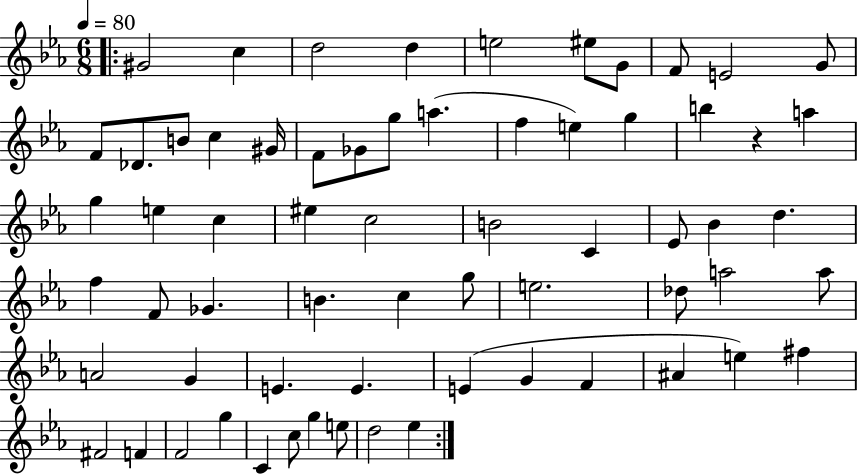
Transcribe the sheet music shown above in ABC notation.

X:1
T:
M:6/8
L:1/8
Q:1/4=80
K:Eb
|: ^G4 c2 | d4 d2 | =e4 ^e G | F =E4 G |
F _D3/2 =B c2 ^G/2 | F _G =g (=a3 | f2 =e2) g2 | =b2 z2 =a2 |
g2 =e2 c2 | ^e2 c4 | =B4 C2 | E B2 d3 |
f2 F _G3 | =B3 c2 g | =e6 | _d =a4 =a |
=A4 G2 | =E3 =E3 | (=E2 G2 F2 | ^A2 =e2) ^f2 |
^F4 =F2 | F4 g2 | C2 c g2 =e | d4 e2 :|